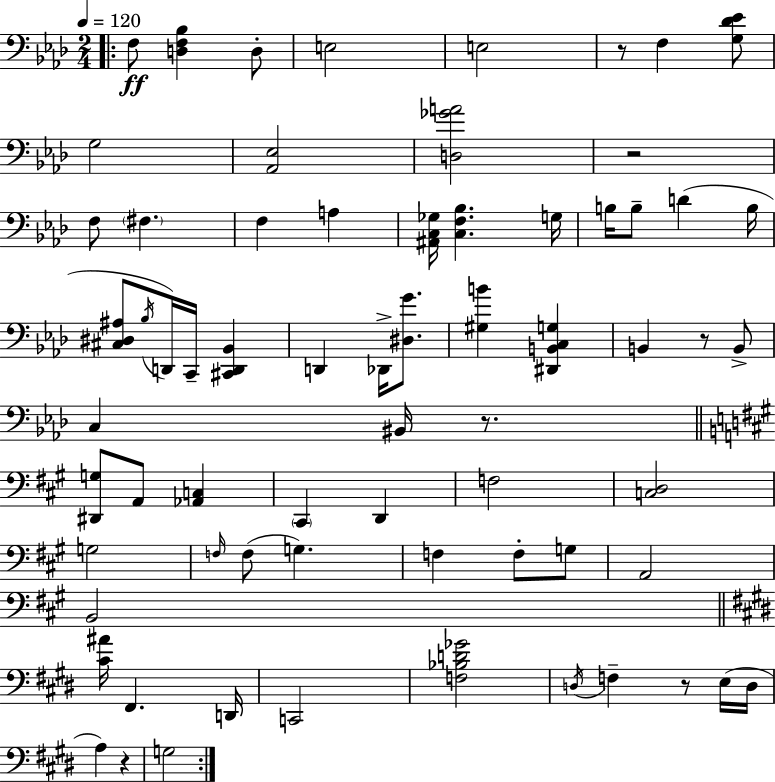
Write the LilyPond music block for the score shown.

{
  \clef bass
  \numericTimeSignature
  \time 2/4
  \key aes \major
  \tempo 4 = 120
  \repeat volta 2 { \bar ".|:" f8\ff <d f bes>4 d8-. | e2 | e2 | r8 f4 <g des' ees'>8 | \break g2 | <aes, ees>2 | <d ges' a'>2 | r2 | \break f8 \parenthesize fis4. | f4 a4 | <ais, c ges>16 <c f bes>4. g16 | b16 b8-- d'4( b16 | \break <cis dis ais>8 \acciaccatura { bes16 } d,16) c,16-- <cis, d, bes,>4 | d,4 des,16-> <dis g'>8. | <gis b'>4 <dis, b, c g>4 | b,4 r8 b,8-> | \break c4 bis,16 r8. | \bar "||" \break \key a \major <dis, g>8 a,8 <aes, c>4 | \parenthesize cis,4 d,4 | f2 | <c d>2 | \break g2 | \grace { f16 }( f8 g4.) | f4 f8-. g8 | a,2 | \break b,2 | \bar "||" \break \key e \major <cis' ais'>16 fis,4. d,16 | c,2 | <f bes d' ges'>2 | \acciaccatura { d16 } f4-- r8 e16( d16 | \break a4) r4 | g2 | }
}